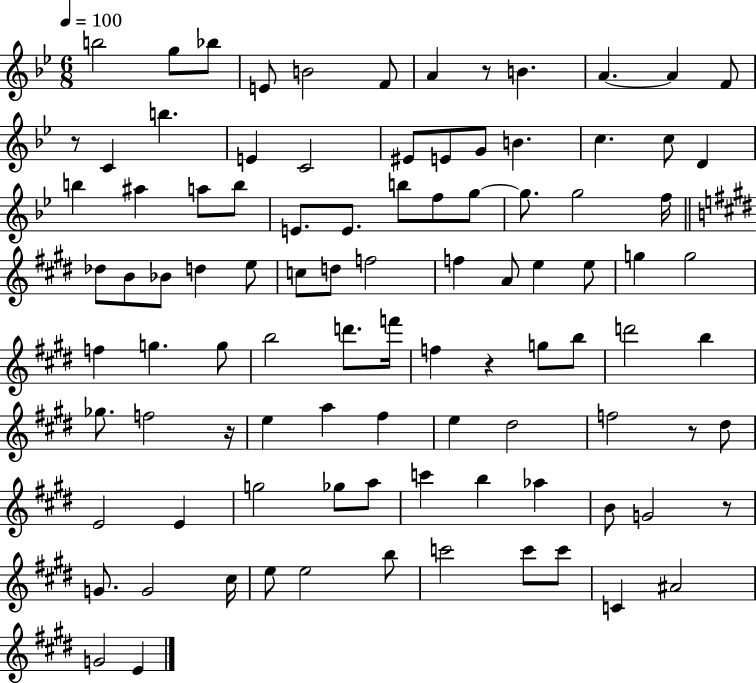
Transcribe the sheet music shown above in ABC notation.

X:1
T:
M:6/8
L:1/8
Q:1/4=100
K:Bb
=b4 g _b | =E =B4 F | A2 z =B3 | A3- A2 F |
z C2 =b3 | =E2 C4 | ^E =E G =B3 | c3 c D2 |
=b2 ^a2 =a =b | =E3/2 =E3/2 =b f g- | g3/2 g4 f/2 ||
K:E
_d B _B =d2 e | =c =d =f4 | =f2 A e2 e | =g2 =g4 |
=f2 =g3 =g | b4 =d'3/2 =f'/2 | =f2 z2 =g b | =d'4 b2 |
_g3/2 =f4 z/2 | e2 a2 f2 | e2 d4 | =f4 z d |
E4 E2 | =g4 _g a | =c'2 b2 _a2 | B =G4 z |
=G3/2 =G4 c/2 | e e4 b | =c'4 =c' =c' | =C2 ^A4 |
=G4 E2 |]